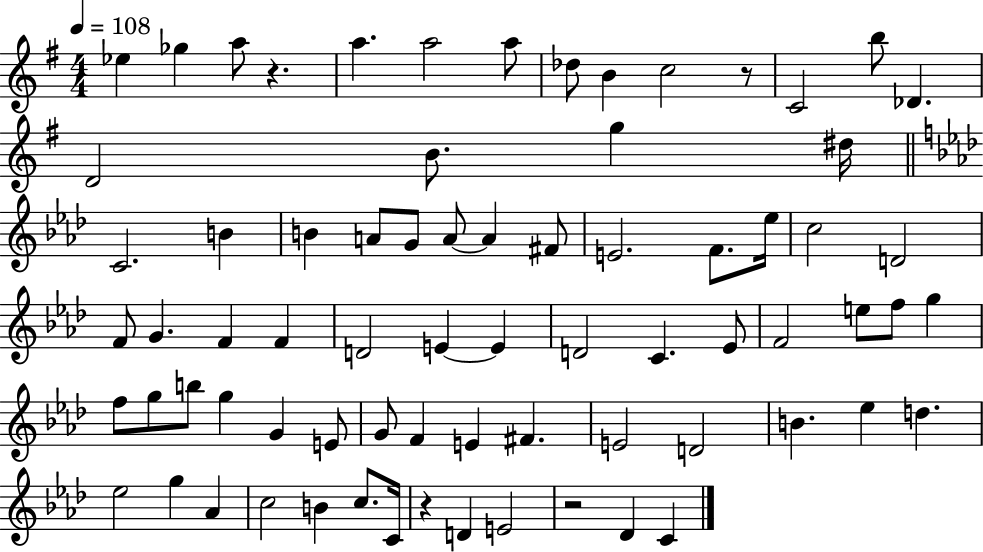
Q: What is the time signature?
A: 4/4